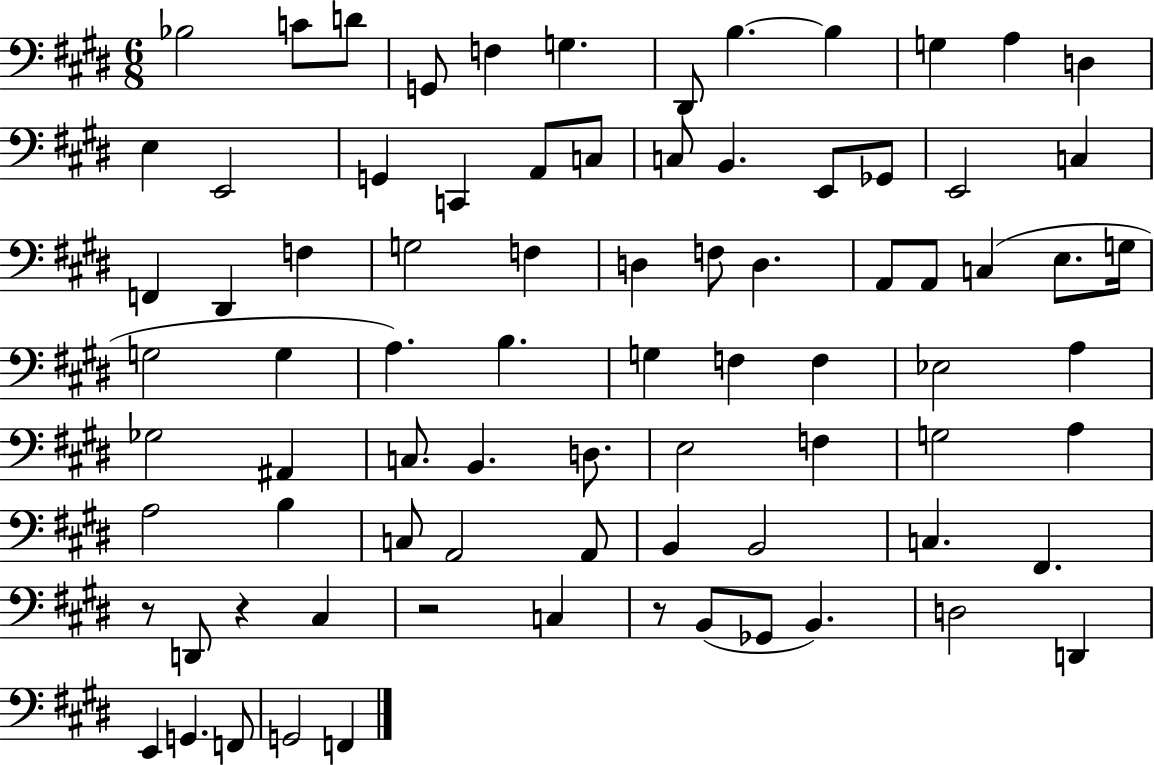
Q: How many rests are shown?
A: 4